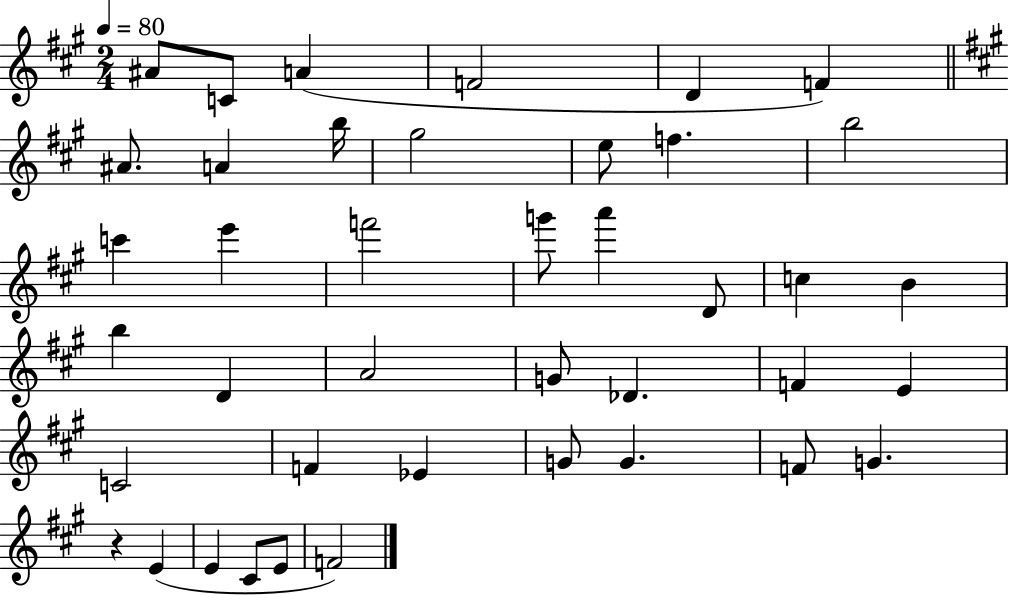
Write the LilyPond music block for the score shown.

{
  \clef treble
  \numericTimeSignature
  \time 2/4
  \key a \major
  \tempo 4 = 80
  ais'8 c'8 a'4( | f'2 | d'4 f'4) | \bar "||" \break \key a \major ais'8. a'4 b''16 | gis''2 | e''8 f''4. | b''2 | \break c'''4 e'''4 | f'''2 | g'''8 a'''4 d'8 | c''4 b'4 | \break b''4 d'4 | a'2 | g'8 des'4. | f'4 e'4 | \break c'2 | f'4 ees'4 | g'8 g'4. | f'8 g'4. | \break r4 e'4( | e'4 cis'8 e'8 | f'2) | \bar "|."
}